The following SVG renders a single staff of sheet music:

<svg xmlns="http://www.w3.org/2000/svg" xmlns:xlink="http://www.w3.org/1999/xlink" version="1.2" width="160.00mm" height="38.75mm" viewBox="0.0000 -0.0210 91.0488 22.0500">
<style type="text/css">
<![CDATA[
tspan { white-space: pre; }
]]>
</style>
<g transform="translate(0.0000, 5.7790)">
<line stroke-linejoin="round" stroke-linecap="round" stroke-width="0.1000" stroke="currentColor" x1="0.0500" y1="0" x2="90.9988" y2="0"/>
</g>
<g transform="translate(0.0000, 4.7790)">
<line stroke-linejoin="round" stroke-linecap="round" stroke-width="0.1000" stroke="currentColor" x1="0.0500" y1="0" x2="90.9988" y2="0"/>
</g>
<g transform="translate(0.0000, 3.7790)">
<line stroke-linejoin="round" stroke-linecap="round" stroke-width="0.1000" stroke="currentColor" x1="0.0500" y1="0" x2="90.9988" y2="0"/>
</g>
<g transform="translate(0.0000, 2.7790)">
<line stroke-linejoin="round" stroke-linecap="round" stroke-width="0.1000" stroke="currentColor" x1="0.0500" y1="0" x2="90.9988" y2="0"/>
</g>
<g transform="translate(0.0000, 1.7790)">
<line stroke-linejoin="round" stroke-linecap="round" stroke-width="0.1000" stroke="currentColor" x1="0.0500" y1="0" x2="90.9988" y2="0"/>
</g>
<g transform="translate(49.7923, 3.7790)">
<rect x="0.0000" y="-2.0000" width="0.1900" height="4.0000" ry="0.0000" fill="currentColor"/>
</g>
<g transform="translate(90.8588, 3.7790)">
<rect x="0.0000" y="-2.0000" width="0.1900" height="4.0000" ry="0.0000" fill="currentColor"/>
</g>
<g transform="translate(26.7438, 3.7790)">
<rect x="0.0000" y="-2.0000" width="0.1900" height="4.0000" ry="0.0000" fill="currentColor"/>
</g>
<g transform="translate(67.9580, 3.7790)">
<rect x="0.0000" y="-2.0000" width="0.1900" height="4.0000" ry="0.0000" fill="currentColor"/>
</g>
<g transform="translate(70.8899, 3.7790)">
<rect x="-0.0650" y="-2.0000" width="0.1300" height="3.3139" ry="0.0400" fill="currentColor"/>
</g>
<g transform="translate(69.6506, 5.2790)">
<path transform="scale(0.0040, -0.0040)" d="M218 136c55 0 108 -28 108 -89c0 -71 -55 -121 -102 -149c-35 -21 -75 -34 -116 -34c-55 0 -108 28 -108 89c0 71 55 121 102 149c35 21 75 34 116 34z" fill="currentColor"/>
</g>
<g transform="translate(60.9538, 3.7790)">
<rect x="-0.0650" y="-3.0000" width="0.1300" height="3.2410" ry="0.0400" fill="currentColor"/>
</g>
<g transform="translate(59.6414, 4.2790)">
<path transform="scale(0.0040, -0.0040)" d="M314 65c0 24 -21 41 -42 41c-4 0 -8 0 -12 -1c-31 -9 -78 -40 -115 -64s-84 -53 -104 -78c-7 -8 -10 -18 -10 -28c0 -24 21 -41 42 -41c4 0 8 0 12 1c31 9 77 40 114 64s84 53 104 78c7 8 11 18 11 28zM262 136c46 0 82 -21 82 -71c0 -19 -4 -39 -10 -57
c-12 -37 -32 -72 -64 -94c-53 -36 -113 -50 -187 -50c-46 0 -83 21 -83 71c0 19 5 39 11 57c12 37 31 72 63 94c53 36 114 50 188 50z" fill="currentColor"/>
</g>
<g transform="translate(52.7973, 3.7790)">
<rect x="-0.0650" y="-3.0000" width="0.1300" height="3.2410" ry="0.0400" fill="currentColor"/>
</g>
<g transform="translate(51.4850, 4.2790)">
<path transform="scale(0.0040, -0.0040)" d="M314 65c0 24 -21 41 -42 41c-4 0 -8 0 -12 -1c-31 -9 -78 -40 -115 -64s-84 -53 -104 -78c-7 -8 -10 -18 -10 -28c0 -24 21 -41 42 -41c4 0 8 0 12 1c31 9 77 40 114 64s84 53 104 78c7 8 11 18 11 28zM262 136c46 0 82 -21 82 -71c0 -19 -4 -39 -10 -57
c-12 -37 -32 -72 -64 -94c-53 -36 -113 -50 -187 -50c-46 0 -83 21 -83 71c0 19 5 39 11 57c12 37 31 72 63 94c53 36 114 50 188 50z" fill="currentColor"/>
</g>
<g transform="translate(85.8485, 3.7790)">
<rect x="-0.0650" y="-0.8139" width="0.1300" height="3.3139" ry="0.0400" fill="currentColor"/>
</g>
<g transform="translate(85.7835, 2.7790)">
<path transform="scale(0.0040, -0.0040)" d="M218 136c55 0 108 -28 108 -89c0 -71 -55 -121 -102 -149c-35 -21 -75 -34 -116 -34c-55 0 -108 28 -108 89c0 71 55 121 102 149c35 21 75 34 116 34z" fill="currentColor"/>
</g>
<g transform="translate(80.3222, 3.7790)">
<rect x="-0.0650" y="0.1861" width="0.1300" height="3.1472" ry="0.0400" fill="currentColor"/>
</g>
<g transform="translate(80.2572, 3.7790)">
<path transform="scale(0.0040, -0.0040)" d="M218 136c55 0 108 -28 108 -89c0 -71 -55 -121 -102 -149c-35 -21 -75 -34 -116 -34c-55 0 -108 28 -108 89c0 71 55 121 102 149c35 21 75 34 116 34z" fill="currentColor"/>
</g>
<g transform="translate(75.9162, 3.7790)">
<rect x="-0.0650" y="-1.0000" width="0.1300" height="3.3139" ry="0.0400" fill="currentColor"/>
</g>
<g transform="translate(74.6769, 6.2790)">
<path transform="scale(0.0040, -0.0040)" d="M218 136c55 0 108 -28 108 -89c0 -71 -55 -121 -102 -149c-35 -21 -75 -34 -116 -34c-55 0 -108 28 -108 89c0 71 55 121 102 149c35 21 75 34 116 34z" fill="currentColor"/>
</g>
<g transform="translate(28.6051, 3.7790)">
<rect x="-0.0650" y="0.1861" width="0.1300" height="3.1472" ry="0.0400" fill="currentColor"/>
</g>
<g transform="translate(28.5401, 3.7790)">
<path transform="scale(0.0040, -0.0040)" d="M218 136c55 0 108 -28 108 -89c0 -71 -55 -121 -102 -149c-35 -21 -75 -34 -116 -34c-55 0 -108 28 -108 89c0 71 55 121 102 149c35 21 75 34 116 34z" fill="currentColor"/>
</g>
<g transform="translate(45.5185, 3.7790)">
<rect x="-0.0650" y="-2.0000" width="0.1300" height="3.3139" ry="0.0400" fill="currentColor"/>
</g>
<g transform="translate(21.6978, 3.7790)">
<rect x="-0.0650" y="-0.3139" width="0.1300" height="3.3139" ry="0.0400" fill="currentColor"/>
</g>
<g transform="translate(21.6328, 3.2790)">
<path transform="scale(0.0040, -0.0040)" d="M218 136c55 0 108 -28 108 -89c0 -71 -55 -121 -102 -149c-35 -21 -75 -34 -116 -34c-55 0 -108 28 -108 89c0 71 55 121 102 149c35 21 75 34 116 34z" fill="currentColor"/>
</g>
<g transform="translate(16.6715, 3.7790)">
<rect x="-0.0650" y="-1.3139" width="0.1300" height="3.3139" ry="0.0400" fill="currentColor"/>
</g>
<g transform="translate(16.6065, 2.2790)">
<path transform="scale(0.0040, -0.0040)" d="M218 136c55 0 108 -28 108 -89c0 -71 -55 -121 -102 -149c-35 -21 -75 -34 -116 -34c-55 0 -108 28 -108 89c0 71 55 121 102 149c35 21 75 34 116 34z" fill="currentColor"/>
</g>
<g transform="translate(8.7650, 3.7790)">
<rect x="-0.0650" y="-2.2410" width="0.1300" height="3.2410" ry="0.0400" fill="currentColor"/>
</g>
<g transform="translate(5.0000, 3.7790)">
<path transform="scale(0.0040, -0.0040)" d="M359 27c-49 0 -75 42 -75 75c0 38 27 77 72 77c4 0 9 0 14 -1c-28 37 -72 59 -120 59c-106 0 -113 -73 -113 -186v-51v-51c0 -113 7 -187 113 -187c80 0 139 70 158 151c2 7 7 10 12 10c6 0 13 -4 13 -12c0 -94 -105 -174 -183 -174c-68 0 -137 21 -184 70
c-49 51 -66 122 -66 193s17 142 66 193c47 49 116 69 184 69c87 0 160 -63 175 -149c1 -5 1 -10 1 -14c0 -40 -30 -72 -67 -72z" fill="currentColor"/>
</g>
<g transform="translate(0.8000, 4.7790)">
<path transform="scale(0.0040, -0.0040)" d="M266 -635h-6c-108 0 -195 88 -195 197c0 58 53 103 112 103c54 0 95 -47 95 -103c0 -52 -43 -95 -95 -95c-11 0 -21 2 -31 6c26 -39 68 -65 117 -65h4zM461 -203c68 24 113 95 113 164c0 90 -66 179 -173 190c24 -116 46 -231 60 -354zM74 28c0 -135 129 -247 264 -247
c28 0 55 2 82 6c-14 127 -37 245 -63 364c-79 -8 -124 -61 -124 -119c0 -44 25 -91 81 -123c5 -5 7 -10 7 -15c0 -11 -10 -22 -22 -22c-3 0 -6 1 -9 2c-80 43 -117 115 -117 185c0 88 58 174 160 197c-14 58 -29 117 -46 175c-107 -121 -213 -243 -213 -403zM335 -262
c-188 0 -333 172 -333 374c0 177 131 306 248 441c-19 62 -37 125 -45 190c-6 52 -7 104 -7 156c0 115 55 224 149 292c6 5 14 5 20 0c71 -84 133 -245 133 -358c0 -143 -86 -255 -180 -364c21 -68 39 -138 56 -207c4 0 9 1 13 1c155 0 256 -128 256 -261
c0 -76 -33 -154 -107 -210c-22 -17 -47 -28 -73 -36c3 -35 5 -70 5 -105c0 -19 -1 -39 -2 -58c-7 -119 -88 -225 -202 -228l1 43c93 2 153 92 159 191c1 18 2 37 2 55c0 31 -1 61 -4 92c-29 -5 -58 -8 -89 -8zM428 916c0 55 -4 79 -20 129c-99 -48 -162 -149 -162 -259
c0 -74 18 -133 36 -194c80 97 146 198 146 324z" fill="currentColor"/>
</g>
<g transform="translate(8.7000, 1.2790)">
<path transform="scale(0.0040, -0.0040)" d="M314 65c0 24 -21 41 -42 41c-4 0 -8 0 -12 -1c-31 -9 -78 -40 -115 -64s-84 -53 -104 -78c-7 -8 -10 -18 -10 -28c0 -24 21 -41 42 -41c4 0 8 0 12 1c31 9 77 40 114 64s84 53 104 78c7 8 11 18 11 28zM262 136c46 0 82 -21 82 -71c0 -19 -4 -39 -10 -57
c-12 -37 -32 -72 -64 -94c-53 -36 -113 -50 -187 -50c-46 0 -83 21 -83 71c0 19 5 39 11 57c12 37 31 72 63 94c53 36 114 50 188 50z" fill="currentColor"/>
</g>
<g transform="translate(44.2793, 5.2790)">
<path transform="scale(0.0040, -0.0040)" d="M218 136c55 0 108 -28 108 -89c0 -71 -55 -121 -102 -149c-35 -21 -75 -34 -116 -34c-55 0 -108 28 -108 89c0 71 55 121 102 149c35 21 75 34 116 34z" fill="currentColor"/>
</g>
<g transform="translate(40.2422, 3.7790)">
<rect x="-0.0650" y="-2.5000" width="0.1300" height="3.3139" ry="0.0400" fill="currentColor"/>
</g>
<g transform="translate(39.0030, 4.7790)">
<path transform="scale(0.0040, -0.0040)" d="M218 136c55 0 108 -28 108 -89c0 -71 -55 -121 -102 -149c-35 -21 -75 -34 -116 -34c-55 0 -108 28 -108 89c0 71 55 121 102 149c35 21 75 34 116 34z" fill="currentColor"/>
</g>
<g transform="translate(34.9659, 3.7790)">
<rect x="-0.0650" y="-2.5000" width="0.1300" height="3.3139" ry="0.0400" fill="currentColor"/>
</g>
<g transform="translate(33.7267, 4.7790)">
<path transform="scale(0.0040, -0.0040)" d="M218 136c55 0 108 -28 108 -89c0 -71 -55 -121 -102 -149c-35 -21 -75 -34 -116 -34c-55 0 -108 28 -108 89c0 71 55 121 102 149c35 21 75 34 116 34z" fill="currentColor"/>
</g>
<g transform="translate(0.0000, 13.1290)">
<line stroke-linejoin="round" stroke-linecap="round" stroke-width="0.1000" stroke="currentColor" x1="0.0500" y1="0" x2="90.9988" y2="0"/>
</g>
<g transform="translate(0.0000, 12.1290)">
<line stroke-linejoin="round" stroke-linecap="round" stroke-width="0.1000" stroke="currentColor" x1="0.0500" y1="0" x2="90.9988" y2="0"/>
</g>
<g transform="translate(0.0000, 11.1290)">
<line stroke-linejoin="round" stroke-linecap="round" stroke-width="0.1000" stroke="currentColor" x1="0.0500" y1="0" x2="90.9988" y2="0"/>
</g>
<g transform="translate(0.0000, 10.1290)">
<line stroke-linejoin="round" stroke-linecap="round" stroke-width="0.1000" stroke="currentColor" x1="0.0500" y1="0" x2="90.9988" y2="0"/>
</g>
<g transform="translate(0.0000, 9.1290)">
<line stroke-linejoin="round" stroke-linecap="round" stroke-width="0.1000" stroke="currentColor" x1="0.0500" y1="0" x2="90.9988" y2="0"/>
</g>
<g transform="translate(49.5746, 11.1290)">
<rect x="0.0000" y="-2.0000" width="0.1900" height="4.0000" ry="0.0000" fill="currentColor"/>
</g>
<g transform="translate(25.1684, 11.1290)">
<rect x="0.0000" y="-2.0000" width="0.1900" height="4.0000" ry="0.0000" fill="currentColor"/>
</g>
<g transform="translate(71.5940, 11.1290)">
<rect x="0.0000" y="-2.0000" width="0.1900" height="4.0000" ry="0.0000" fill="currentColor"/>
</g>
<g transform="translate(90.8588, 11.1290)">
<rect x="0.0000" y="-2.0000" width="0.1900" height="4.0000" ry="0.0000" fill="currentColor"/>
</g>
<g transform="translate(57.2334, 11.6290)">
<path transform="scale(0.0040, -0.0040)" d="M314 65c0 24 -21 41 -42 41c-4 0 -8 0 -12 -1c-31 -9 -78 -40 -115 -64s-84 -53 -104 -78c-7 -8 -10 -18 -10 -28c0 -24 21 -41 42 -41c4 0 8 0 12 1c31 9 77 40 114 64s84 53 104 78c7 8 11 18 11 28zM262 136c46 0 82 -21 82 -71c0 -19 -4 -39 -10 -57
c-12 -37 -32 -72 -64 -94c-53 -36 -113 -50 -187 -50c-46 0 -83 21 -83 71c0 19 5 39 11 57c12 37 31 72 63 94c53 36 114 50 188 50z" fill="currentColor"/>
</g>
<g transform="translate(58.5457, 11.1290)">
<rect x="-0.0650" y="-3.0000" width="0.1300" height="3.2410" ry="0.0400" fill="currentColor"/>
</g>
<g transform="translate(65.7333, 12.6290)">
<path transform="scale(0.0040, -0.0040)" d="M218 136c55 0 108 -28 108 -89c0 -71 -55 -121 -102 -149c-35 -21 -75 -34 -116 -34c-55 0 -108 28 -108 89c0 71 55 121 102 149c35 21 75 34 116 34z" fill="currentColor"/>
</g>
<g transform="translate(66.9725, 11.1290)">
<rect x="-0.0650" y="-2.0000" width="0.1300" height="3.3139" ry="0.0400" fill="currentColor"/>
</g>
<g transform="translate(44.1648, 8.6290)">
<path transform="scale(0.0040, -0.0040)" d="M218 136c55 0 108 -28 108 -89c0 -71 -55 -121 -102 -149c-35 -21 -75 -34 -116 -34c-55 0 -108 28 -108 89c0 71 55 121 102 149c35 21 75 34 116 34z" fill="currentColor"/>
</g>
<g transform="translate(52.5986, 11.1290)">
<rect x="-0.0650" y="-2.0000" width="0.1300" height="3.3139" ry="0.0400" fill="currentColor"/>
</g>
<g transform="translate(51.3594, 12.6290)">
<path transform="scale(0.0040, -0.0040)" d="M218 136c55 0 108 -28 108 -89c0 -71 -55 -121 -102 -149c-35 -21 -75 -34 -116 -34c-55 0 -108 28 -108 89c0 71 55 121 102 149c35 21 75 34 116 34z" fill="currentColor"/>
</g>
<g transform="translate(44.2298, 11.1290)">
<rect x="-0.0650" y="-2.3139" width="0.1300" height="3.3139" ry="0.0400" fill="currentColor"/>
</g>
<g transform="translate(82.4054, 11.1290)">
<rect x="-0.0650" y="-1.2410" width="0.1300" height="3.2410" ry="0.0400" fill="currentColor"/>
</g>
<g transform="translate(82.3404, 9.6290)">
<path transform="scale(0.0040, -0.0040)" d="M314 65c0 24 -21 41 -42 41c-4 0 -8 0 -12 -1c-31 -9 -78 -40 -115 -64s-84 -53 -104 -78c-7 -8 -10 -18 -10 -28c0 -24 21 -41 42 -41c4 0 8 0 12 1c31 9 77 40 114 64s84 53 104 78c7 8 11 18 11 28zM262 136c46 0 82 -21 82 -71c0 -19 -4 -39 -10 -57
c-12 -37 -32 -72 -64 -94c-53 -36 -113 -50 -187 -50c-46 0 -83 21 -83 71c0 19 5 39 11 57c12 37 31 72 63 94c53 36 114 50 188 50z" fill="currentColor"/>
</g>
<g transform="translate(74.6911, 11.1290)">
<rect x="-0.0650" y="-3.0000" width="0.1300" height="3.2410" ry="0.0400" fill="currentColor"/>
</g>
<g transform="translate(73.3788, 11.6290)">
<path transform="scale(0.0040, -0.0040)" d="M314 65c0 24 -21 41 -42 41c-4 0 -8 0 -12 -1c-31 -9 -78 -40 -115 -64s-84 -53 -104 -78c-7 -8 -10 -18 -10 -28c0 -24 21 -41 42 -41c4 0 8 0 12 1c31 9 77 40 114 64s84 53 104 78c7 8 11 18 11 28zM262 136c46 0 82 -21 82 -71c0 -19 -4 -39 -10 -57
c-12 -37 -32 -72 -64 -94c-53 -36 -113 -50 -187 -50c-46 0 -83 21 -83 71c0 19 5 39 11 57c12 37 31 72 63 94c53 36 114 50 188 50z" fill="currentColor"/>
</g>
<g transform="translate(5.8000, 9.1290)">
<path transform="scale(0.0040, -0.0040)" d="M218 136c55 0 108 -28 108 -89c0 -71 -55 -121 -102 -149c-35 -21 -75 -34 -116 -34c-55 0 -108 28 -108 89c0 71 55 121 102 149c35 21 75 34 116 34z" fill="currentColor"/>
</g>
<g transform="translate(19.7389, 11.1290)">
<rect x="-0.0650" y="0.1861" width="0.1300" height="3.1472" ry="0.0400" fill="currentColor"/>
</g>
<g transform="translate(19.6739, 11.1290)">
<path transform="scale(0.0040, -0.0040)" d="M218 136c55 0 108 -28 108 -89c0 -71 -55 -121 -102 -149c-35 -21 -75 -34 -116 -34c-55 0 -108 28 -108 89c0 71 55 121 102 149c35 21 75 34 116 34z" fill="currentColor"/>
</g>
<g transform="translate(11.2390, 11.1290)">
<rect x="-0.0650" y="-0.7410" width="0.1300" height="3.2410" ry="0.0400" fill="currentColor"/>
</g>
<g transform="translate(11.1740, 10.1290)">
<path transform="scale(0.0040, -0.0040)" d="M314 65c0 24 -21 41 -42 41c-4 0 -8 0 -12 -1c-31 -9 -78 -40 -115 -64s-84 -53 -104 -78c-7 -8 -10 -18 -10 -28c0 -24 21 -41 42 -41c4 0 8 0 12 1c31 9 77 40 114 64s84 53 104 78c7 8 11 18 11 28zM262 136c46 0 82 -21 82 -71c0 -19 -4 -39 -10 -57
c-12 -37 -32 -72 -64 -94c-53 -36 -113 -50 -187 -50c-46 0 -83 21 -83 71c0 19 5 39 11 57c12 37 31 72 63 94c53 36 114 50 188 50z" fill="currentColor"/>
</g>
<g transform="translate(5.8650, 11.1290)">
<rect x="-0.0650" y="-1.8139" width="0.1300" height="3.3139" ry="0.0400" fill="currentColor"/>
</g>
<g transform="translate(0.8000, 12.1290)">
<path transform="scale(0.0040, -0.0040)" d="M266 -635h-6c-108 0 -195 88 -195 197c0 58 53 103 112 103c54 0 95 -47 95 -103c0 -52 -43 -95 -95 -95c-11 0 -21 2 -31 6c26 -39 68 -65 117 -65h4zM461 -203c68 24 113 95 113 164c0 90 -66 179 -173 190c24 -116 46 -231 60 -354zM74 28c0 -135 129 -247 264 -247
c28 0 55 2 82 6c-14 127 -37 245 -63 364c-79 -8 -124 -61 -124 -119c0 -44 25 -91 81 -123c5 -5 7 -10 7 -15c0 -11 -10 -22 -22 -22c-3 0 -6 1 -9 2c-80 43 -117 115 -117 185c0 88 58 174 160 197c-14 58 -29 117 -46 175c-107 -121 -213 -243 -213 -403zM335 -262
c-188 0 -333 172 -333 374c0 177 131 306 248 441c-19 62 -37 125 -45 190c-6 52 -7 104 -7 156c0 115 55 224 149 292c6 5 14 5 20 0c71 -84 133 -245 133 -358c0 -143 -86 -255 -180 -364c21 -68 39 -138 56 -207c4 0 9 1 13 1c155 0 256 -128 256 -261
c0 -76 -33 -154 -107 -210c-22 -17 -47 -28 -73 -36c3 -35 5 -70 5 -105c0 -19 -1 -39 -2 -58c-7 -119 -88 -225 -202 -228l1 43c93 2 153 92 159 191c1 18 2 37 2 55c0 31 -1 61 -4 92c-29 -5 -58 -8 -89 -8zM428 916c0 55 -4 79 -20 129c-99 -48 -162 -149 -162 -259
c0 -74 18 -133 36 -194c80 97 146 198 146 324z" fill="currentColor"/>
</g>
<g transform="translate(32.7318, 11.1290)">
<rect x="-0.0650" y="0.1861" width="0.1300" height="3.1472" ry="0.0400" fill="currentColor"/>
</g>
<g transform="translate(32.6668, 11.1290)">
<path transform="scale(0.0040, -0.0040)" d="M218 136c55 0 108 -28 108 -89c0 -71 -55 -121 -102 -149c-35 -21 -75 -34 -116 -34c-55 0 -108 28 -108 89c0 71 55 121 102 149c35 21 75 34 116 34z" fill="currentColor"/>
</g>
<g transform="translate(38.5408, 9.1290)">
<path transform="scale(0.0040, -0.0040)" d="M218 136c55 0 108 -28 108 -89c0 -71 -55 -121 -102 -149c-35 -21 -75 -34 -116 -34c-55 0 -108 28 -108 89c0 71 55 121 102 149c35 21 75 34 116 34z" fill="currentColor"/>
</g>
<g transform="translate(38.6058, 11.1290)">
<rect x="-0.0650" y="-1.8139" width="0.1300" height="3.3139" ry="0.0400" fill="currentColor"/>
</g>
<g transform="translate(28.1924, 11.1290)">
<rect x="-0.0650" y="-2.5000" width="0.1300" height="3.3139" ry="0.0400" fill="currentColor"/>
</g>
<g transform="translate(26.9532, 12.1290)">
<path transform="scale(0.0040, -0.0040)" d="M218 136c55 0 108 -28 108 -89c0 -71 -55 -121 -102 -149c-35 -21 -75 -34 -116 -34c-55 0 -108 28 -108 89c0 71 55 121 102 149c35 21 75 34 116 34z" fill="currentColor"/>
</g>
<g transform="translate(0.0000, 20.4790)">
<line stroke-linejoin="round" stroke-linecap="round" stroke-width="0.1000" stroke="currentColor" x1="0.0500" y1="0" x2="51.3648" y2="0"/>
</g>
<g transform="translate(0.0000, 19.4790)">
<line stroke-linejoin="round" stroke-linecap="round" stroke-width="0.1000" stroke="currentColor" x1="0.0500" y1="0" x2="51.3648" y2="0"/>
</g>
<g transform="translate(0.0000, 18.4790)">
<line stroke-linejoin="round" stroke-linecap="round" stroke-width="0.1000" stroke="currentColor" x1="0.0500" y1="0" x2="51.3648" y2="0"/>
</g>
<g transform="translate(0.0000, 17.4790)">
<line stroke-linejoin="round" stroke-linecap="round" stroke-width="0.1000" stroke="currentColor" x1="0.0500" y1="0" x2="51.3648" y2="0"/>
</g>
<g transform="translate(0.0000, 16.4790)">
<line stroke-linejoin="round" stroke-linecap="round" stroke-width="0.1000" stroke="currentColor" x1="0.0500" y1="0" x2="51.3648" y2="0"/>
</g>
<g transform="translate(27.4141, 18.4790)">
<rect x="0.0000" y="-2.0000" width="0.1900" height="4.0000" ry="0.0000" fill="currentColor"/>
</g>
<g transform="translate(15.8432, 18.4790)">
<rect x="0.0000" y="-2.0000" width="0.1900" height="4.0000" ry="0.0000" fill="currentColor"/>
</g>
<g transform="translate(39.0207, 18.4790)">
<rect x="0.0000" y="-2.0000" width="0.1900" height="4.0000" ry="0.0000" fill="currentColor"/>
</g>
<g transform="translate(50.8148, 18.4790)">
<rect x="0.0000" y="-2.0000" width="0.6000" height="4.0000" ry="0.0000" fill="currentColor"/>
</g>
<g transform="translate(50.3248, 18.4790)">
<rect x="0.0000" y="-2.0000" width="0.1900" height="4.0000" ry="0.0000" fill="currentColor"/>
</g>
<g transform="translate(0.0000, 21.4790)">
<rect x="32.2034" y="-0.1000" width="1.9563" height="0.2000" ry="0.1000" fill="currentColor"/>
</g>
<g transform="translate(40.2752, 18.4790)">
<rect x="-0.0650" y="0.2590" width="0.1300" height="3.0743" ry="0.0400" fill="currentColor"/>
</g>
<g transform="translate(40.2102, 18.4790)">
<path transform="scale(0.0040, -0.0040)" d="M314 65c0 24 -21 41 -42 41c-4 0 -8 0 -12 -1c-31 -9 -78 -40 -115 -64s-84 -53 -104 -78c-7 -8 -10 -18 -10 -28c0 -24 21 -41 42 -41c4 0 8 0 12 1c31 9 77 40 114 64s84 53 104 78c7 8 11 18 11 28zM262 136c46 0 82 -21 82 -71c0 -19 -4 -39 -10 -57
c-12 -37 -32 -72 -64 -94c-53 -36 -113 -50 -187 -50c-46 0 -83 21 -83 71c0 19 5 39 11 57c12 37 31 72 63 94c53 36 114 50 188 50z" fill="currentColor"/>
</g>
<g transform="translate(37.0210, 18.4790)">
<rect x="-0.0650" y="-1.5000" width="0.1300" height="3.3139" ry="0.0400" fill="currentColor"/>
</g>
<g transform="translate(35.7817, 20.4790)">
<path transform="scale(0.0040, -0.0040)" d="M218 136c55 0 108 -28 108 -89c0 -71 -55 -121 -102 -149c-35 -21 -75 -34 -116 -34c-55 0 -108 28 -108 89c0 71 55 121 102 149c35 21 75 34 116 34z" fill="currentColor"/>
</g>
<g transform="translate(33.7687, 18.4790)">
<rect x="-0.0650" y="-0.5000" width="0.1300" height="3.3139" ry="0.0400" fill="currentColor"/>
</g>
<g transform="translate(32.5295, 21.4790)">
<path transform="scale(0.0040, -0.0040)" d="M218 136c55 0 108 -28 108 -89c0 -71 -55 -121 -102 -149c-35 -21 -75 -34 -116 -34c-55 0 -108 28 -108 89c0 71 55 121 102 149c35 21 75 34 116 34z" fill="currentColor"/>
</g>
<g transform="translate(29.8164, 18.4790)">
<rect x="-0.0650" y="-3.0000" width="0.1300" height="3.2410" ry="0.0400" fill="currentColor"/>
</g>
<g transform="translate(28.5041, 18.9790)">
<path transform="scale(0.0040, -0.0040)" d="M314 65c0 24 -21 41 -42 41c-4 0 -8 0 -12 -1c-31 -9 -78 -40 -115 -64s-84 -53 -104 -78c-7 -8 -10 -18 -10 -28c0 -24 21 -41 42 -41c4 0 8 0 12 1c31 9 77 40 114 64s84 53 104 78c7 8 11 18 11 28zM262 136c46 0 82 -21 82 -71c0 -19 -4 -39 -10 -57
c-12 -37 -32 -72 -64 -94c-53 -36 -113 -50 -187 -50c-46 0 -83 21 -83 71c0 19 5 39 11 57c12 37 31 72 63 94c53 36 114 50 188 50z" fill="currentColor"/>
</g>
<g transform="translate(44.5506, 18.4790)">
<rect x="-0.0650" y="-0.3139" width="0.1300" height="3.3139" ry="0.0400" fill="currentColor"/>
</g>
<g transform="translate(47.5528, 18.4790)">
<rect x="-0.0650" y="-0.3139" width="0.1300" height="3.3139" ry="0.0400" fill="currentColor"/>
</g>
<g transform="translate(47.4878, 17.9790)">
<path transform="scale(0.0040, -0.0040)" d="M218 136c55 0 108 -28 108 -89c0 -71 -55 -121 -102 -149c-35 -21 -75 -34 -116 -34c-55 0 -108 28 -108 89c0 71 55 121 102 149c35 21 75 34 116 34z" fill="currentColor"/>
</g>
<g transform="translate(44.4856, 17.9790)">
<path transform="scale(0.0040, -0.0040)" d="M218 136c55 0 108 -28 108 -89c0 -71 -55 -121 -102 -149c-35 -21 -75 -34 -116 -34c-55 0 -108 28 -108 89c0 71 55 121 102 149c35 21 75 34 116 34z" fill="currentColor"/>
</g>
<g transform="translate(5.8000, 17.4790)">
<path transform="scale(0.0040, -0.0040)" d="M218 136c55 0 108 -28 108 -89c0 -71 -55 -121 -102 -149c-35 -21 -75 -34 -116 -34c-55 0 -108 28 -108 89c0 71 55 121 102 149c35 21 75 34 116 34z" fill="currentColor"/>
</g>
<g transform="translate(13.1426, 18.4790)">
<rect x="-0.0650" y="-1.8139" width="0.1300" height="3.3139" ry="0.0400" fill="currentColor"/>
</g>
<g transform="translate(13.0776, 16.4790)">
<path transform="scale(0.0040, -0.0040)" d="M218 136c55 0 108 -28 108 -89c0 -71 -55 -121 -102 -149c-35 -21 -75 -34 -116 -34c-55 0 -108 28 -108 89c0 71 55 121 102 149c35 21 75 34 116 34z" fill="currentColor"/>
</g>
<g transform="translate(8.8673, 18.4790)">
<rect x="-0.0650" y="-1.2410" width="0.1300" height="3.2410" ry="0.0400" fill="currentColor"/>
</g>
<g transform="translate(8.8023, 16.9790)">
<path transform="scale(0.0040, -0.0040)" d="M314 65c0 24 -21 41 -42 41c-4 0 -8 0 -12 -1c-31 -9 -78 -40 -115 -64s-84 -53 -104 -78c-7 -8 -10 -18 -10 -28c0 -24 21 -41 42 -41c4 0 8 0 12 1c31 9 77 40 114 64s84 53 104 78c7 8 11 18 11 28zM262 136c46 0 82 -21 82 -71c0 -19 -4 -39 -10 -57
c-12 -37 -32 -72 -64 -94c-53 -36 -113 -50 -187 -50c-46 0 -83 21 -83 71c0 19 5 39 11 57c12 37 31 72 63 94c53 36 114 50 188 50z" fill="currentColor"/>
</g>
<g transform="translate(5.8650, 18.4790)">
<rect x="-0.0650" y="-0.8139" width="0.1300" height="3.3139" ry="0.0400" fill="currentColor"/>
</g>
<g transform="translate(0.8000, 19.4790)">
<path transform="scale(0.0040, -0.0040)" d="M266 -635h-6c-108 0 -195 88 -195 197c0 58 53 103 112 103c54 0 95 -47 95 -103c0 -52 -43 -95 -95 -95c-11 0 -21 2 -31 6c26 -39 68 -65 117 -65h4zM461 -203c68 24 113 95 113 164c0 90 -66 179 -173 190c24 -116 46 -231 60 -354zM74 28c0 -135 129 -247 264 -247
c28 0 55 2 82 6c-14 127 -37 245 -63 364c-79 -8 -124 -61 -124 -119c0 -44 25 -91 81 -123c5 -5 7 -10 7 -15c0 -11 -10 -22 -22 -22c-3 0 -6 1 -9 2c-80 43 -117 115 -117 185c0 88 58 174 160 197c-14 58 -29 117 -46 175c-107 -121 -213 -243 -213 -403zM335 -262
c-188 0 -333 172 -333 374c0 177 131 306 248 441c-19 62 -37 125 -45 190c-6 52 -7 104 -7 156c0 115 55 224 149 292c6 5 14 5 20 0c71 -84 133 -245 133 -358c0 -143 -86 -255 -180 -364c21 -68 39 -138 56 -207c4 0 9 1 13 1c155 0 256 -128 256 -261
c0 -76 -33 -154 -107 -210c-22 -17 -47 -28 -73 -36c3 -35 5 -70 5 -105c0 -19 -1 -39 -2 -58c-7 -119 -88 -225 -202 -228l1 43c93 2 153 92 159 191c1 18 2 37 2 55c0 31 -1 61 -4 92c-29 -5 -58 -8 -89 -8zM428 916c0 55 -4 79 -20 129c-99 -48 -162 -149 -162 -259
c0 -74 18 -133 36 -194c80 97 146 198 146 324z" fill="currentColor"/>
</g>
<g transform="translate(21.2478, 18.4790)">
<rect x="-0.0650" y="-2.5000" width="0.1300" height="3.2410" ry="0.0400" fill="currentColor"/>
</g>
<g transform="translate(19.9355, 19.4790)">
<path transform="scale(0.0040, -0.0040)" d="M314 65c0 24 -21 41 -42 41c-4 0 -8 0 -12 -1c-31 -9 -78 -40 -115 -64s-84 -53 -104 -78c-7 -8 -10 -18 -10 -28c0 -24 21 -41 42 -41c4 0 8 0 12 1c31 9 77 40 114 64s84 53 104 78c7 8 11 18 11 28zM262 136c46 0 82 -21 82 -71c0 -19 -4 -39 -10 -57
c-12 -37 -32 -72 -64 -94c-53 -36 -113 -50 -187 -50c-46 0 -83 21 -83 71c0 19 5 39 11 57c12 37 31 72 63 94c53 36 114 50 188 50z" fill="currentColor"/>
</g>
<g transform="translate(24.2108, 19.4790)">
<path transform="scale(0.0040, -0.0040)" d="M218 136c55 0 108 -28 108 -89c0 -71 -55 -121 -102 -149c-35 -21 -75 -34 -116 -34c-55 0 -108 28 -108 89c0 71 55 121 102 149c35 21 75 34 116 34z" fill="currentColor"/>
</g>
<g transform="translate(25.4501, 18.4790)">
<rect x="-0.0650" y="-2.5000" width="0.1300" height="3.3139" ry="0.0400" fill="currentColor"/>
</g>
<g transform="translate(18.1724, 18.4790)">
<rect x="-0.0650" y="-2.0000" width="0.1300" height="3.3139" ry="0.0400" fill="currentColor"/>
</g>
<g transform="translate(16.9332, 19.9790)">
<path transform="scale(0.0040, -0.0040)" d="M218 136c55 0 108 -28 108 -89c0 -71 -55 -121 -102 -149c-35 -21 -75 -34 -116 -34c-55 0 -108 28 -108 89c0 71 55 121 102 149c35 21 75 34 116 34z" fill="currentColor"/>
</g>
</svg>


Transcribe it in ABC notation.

X:1
T:
M:C
L:1/8
K:C
g4 e2 c2 | B2 G2 G2 F2 | A4 A4 | F2 D2 B2 d2 |
f2 d4 B2 | G2 B2 f2 g2 | F2 A4 F2 | A4 e4 |
d2 e4 f2 | F2 G4 G2 | A4 C2 E2 | B4 c2 c2 |]